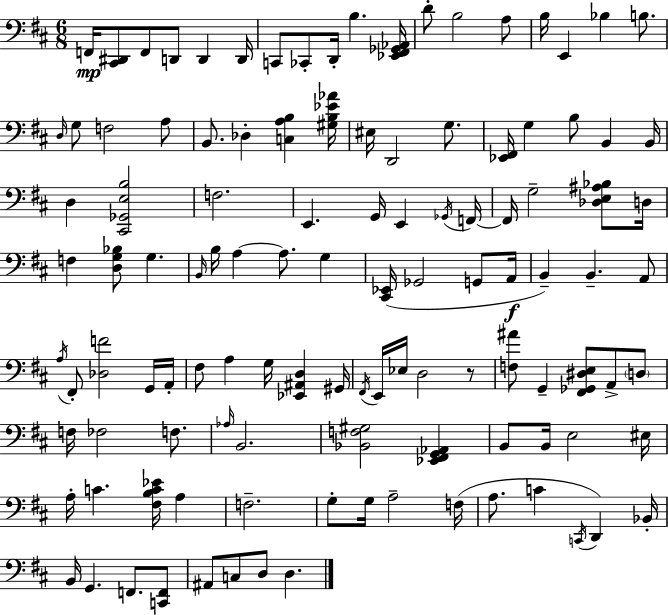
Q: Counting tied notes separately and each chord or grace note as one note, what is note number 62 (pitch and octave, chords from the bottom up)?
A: A3